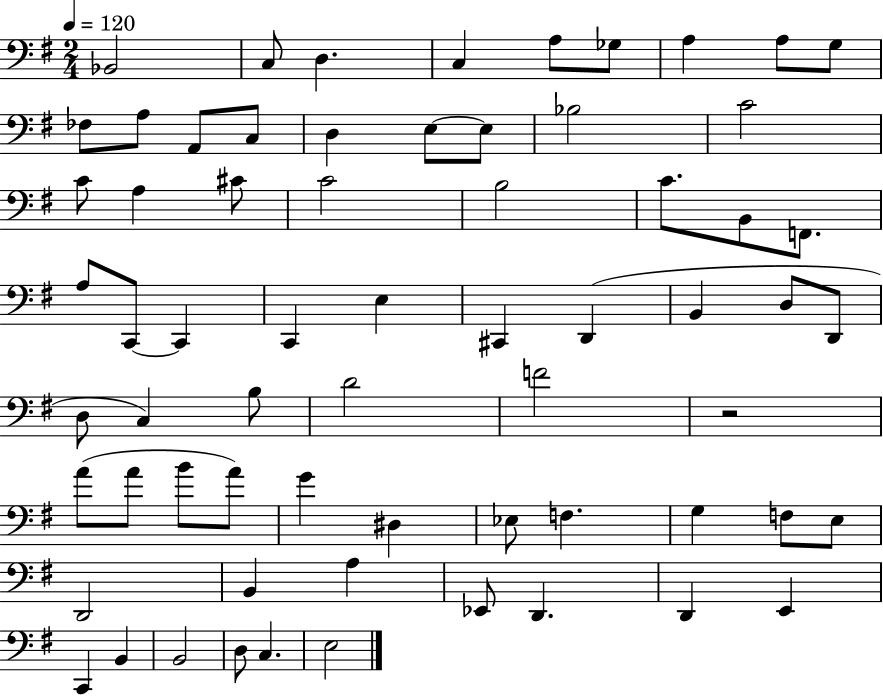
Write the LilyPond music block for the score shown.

{
  \clef bass
  \numericTimeSignature
  \time 2/4
  \key g \major
  \tempo 4 = 120
  bes,2 | c8 d4. | c4 a8 ges8 | a4 a8 g8 | \break fes8 a8 a,8 c8 | d4 e8~ e8 | bes2 | c'2 | \break c'8 a4 cis'8 | c'2 | b2 | c'8. b,8 f,8. | \break a8 c,8~ c,4 | c,4 e4 | cis,4 d,4( | b,4 d8 d,8 | \break d8 c4) b8 | d'2 | f'2 | r2 | \break a'8( a'8 b'8 a'8) | g'4 dis4 | ees8 f4. | g4 f8 e8 | \break d,2 | b,4 a4 | ees,8 d,4. | d,4 e,4 | \break c,4 b,4 | b,2 | d8 c4. | e2 | \break \bar "|."
}